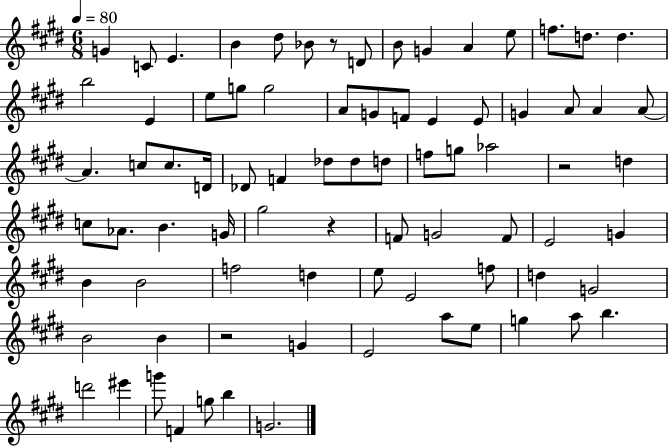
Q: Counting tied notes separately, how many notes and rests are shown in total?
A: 80